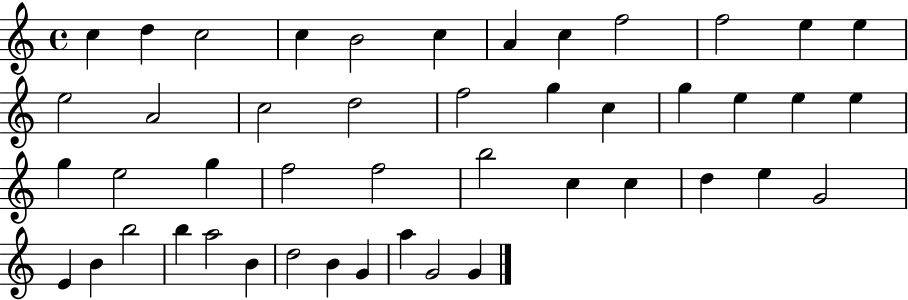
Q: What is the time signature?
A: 4/4